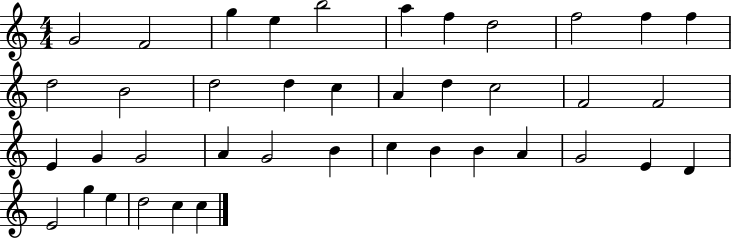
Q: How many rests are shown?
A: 0